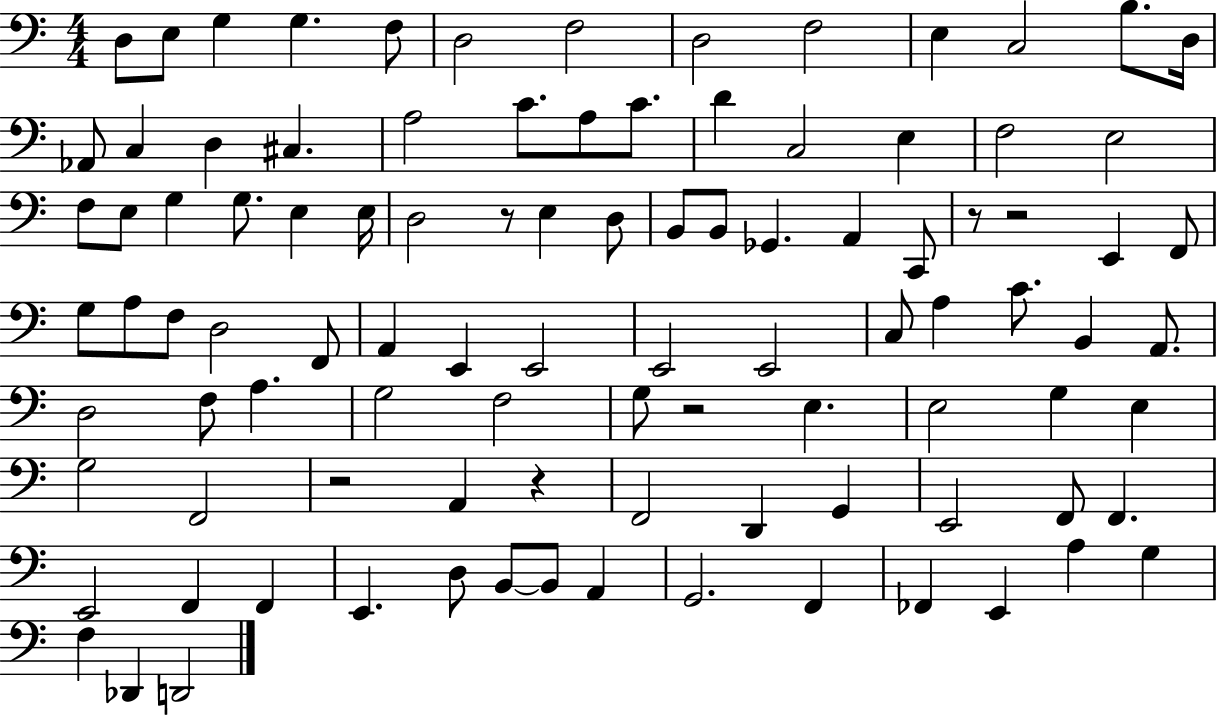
X:1
T:
M:4/4
L:1/8
K:C clef=bass
D, E, G,2 G,3 F, | D,4 F,4 | D,4 F,4 | E,2 C,4 B,3/2 D,/2 |
_A,, C,2 D,2 ^C,3 | A,4 C3/2 A, C3/2 | D2 C,4 E,2 | F,4 E,4 |
F, E, G,2 G,3/2 E,2 E,/2 | D,4 z E,2 D, | B,, B,, _G,,3 A,,2 C,, | z z4 E,,2 F,, |
G, A, F, D,4 F,, | A,,2 E,,2 E,,4 | E,,4 E,,4 | C, A,2 C3/2 B,,2 A,,3/2 |
D,4 F, A,3 | G,4 F,4 | G, z4 E,3 | E,4 G,2 E,2 |
G,4 F,,4 | z4 A,,2 z2 | F,,4 D,,2 G,,2 | E,,4 F,, F,,3 |
E,,4 F,,2 F,,2 | E,,3 D, B,,- B,, A,,2 | G,,6 F,,2 | _F,,2 E,,2 A,2 G,2 |
F,2 _D,,2 =D,,4 |]